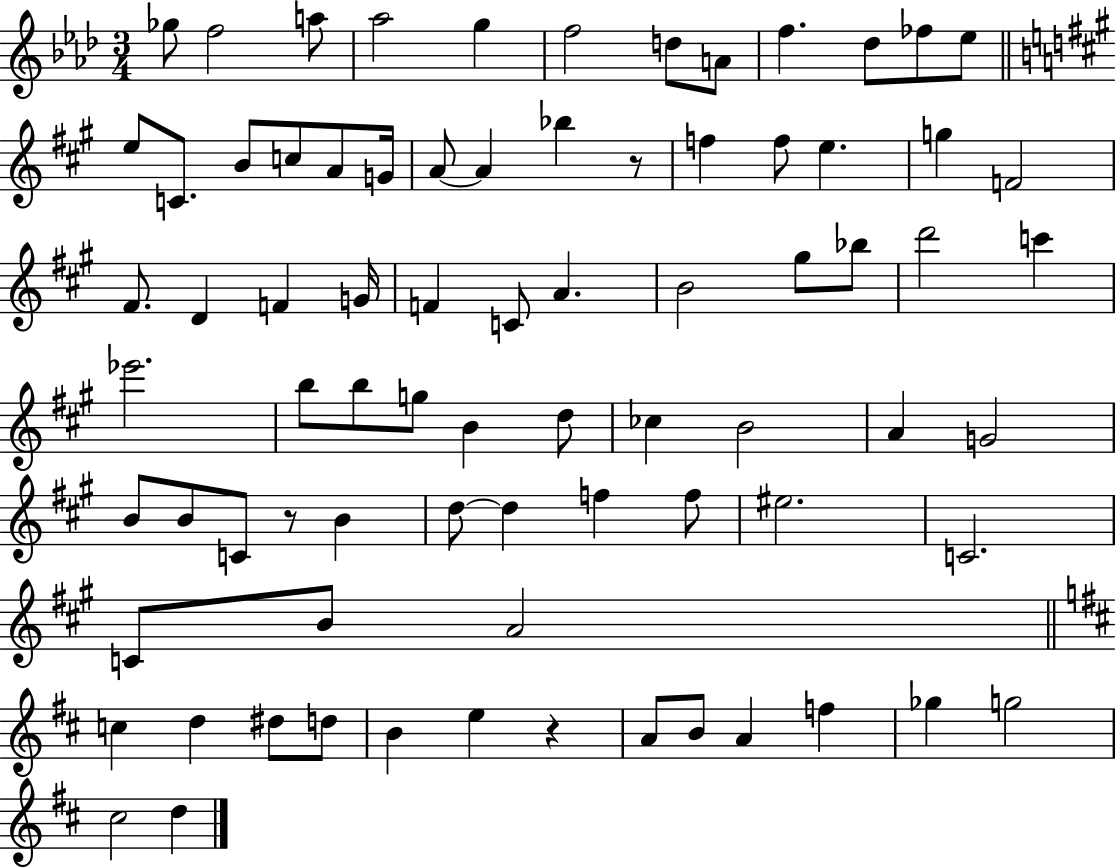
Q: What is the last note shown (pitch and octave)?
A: D5